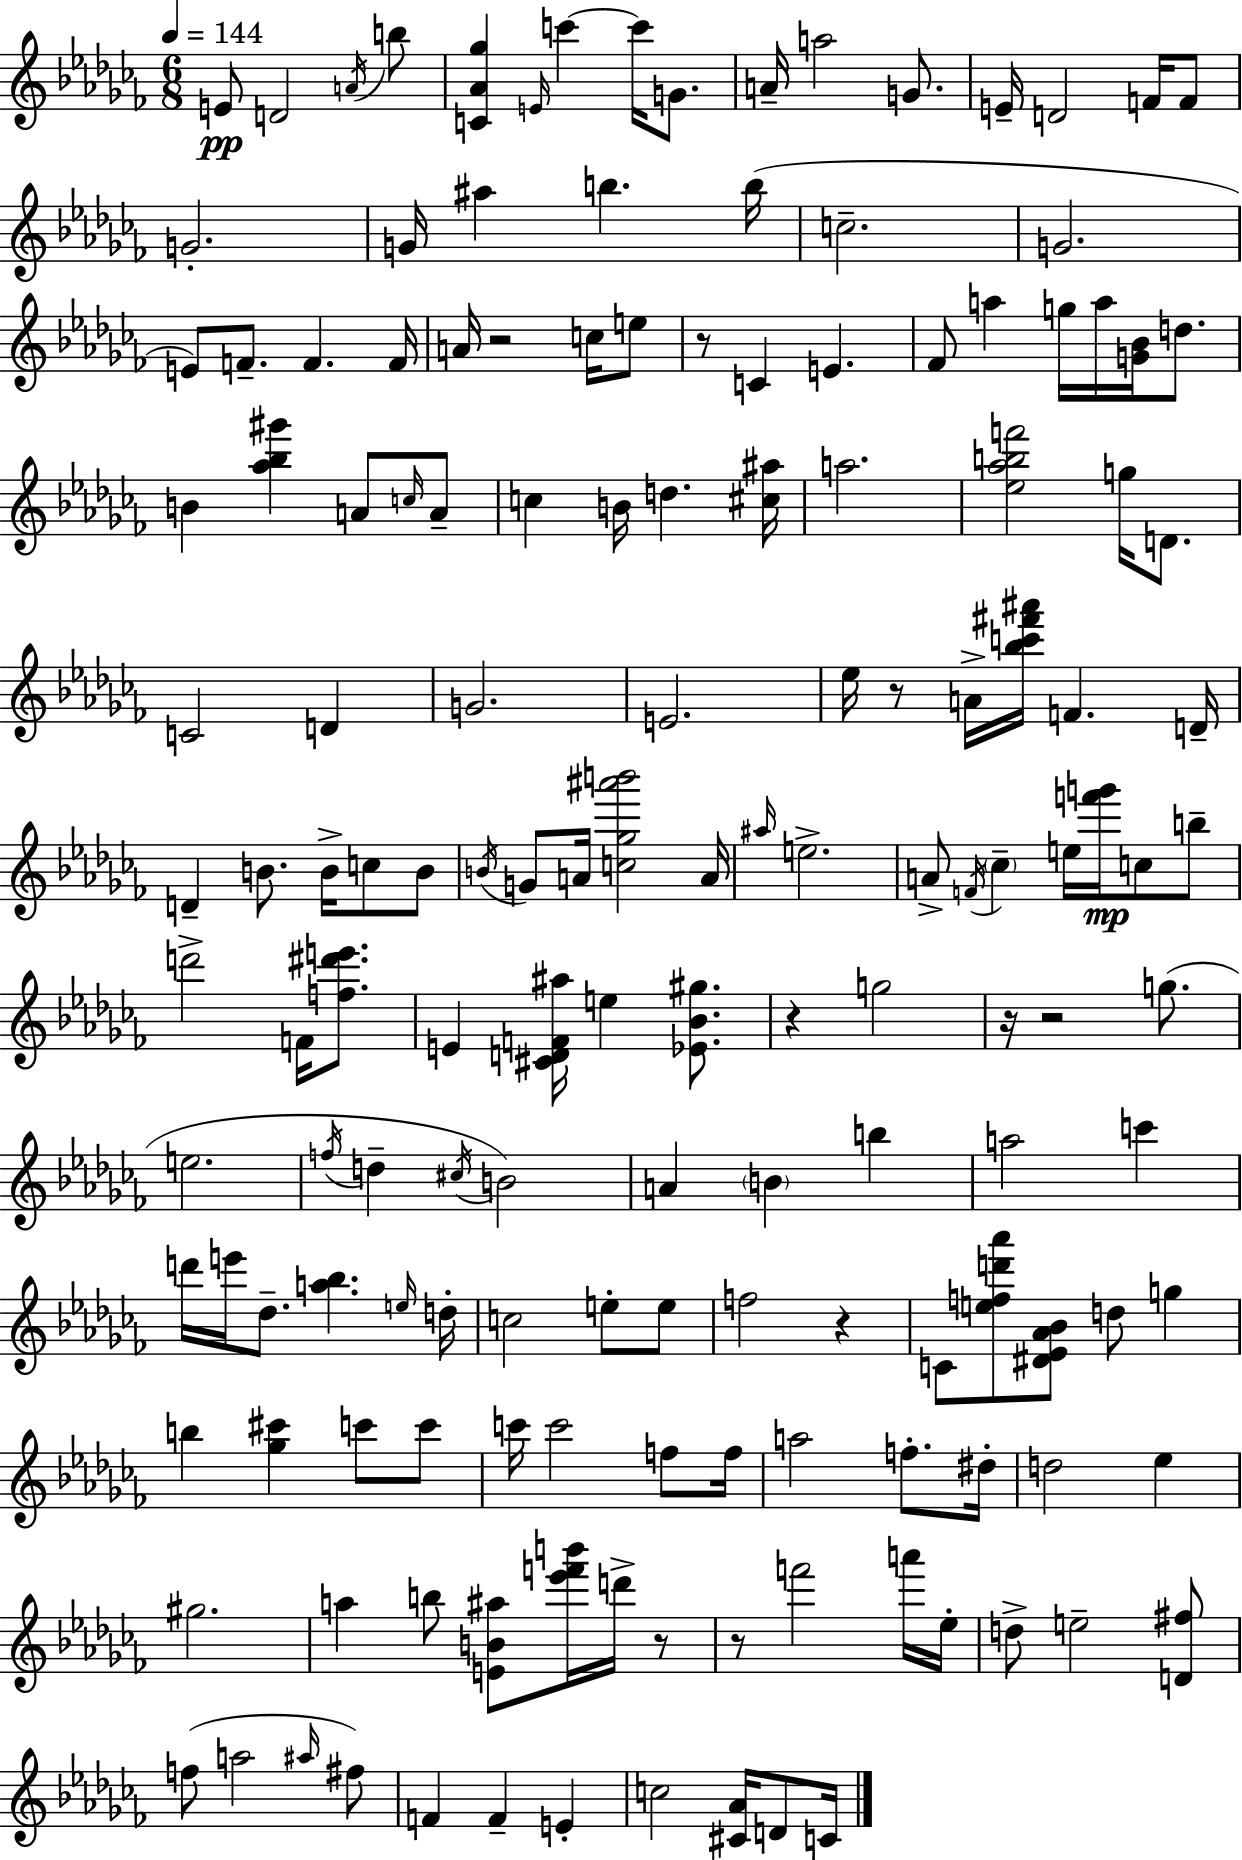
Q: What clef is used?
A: treble